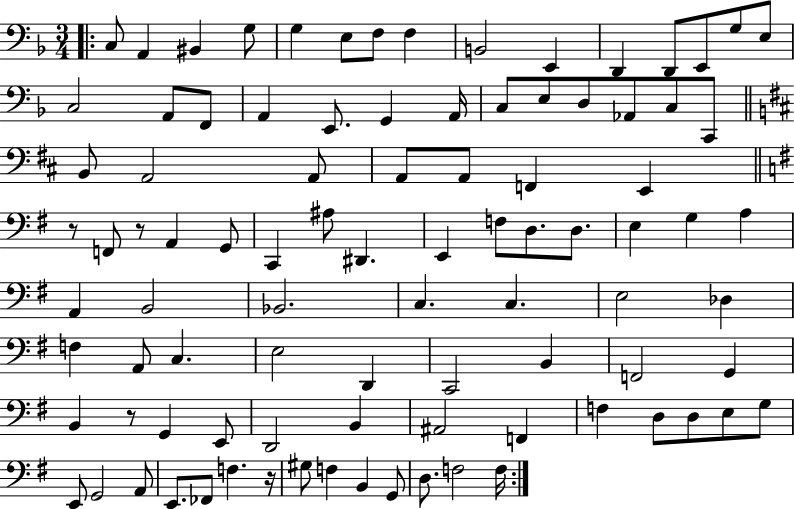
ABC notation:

X:1
T:
M:3/4
L:1/8
K:F clef=bass
|: C, A,,2 ^B,,2 G, | G,2 E, F, F,2 | =B,,4 E,,2 | D,,2 D,, E,, G, E, |
C,4 A,, F,, | A,,2 E,,3/2 G,,2 A,,/2 | C, E, D, _A,, C, C,, ||
K:Bm clef=bass
B,, A,,4 A,, | A,, A,, =F,,2 E,,2 ||
K:Em clef=bass
z =F,, z A,,2 G,, | C,,2 ^A, ^D,,3 | E,,2 =F, D,3/2 D,3/2 | E,2 G,2 A,2 |
A,,2 B,,4 | _B,,6 | C,3 C,3 | E,4 _D,2 |
=F,2 A,, C,3 | E,4 D,,2 | C,,4 B,,2 | =F,,4 G,,2 |
B,,2 z G,,2 E,, | D,,4 B,,2 | ^A,,4 =F,,2 | =F,2 D, D, E, G, |
E,, G,,4 A,, | E,,3/2 _F,, =F,3 z/2 | ^G, =F,2 B,,2 =G,, | D,3/2 =F,4 =F,/2 :|